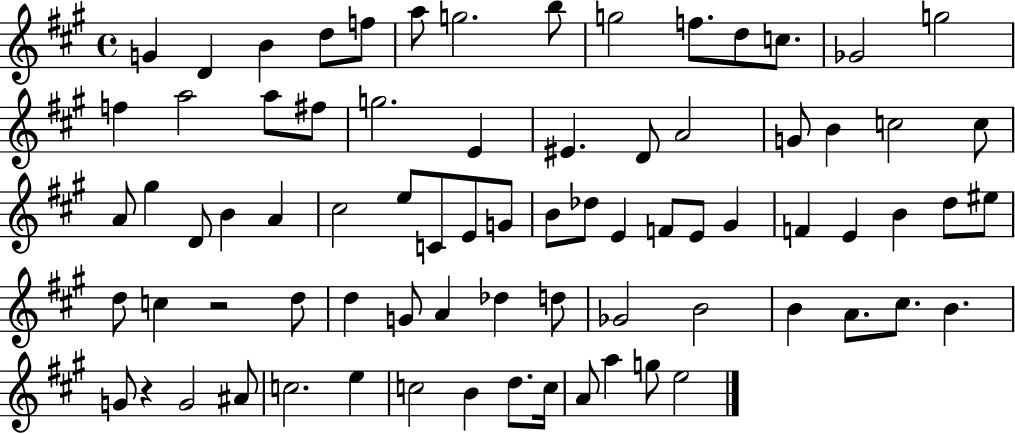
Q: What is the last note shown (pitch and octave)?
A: E5